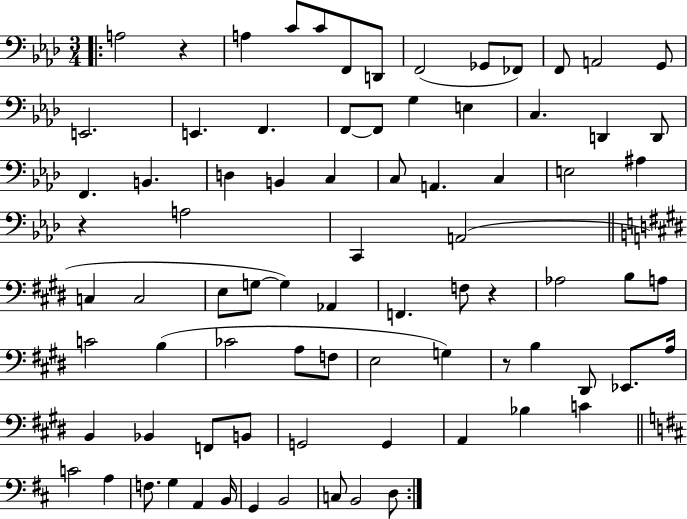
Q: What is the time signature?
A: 3/4